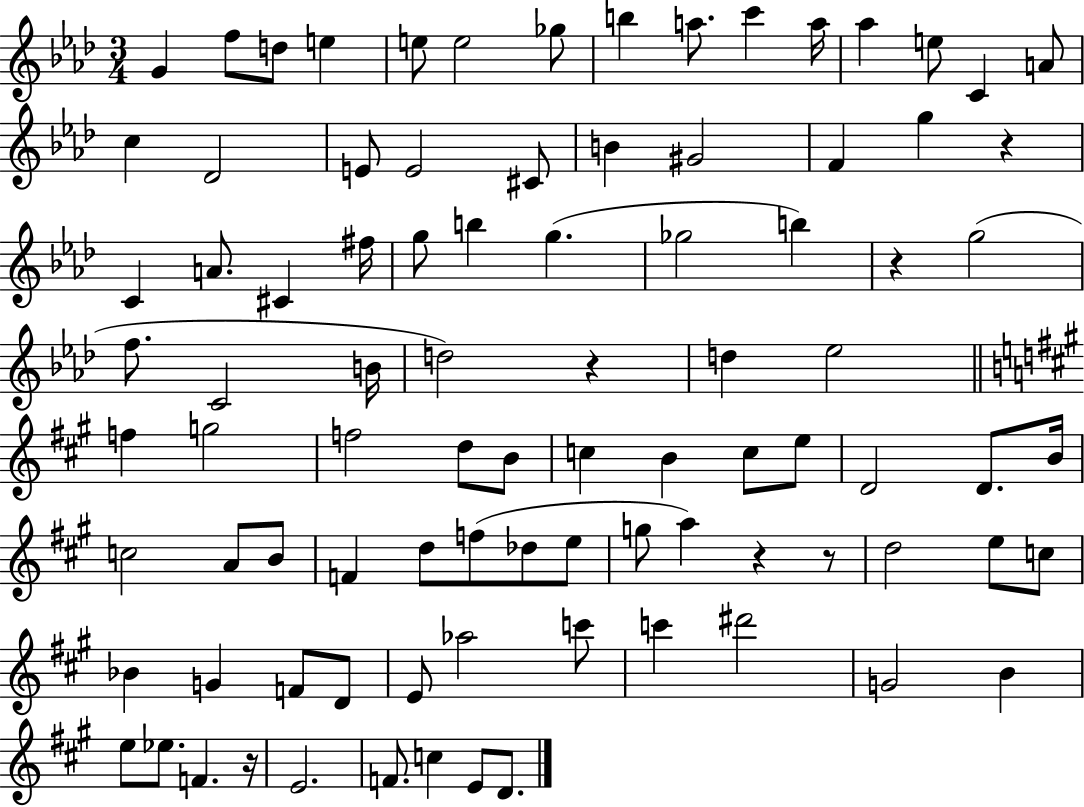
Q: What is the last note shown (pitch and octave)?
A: D4